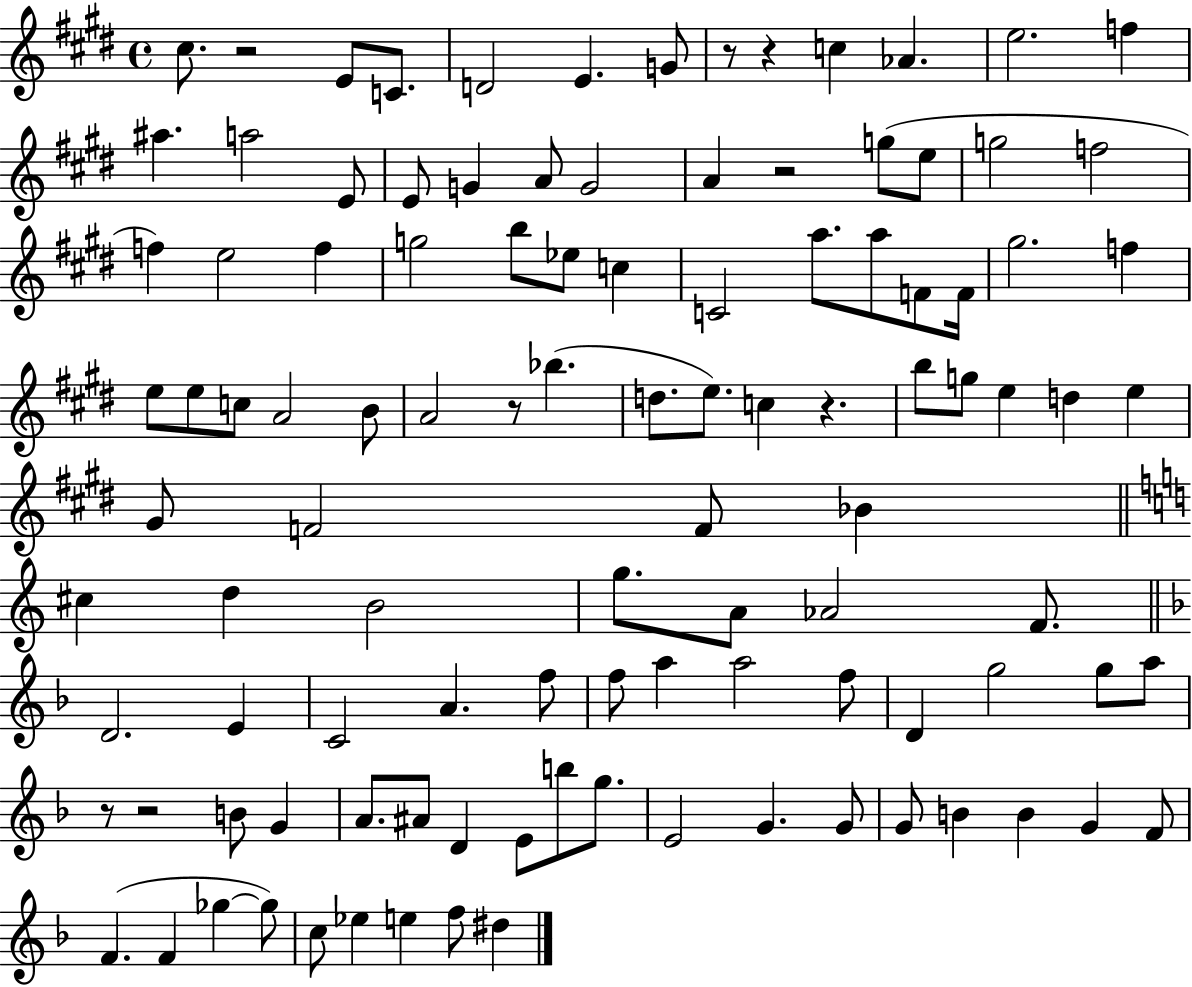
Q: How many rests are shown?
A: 8